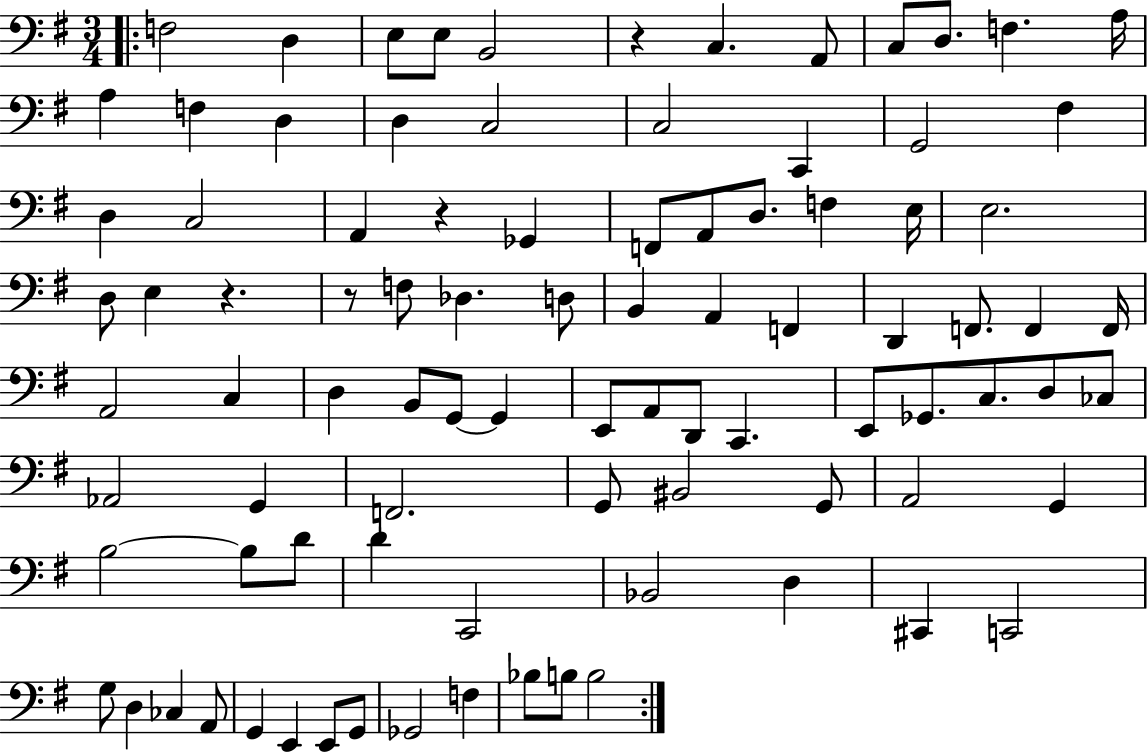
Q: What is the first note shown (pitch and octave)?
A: F3